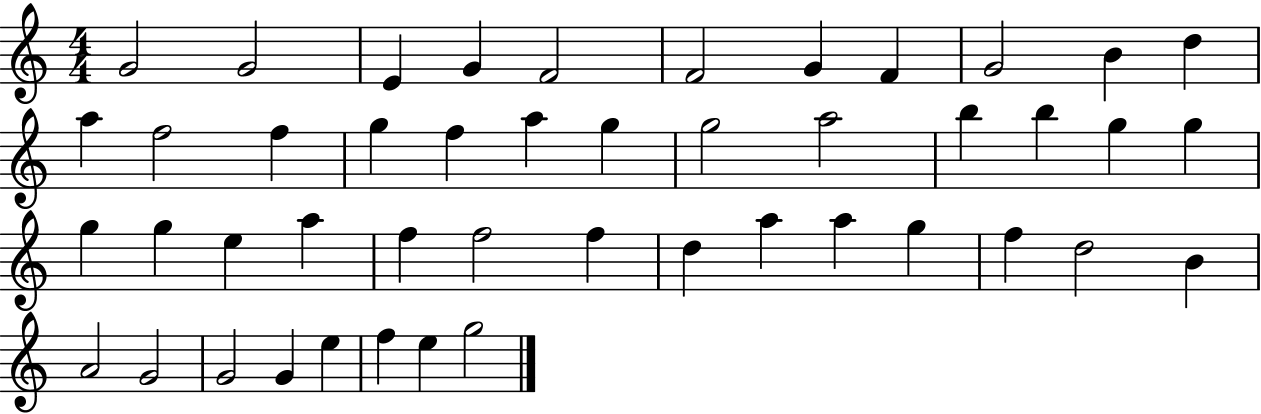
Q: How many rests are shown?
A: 0